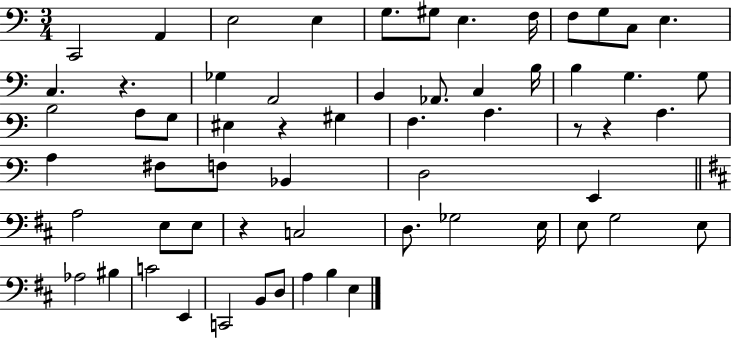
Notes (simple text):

C2/h A2/q E3/h E3/q G3/e. G#3/e E3/q. F3/s F3/e G3/e C3/e E3/q. C3/q. R/q. Gb3/q A2/h B2/q Ab2/e. C3/q B3/s B3/q G3/q. G3/e B3/h A3/e G3/e E#3/q R/q G#3/q F3/q. A3/q. R/e R/q A3/q. A3/q F#3/e F3/e Bb2/q D3/h E2/q A3/h E3/e E3/e R/q C3/h D3/e. Gb3/h E3/s E3/e G3/h E3/e Ab3/h B#3/q C4/h E2/q C2/h B2/e D3/e A3/q B3/q E3/q